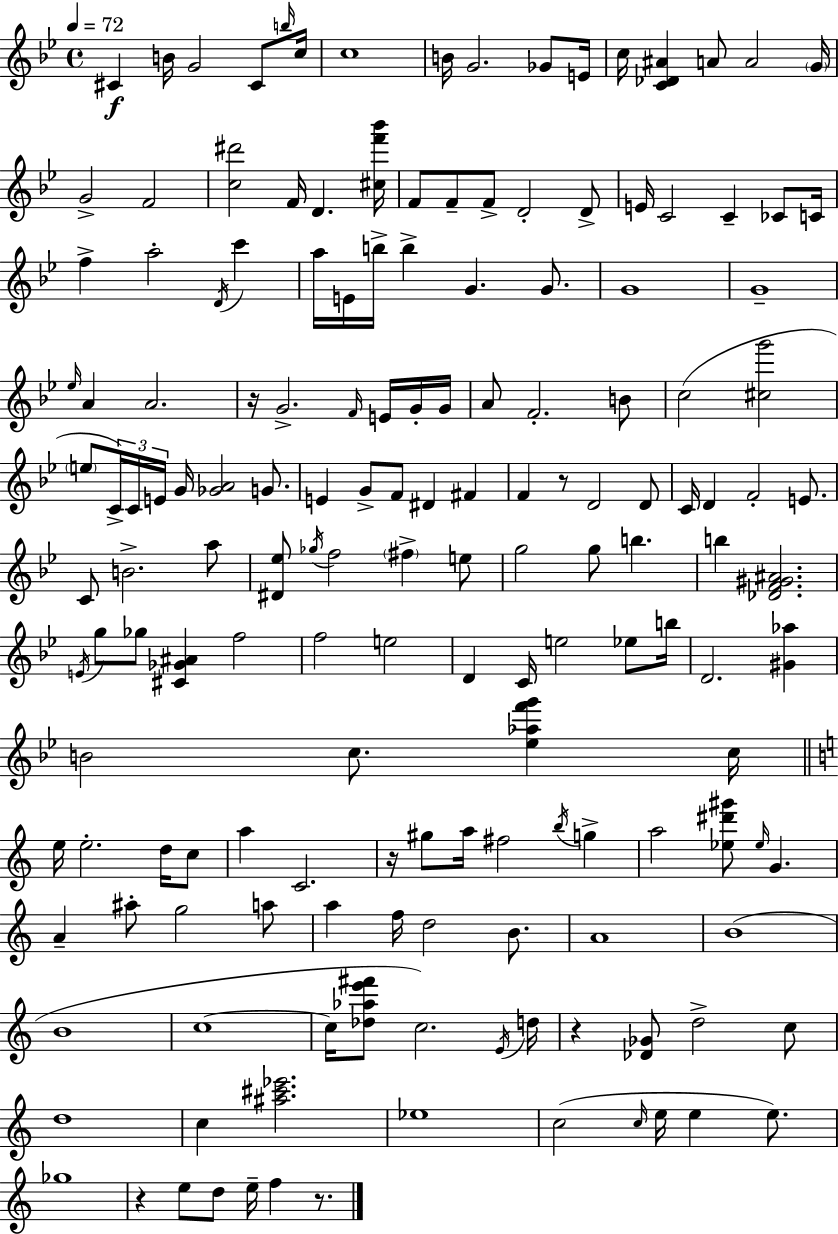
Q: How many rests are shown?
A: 6